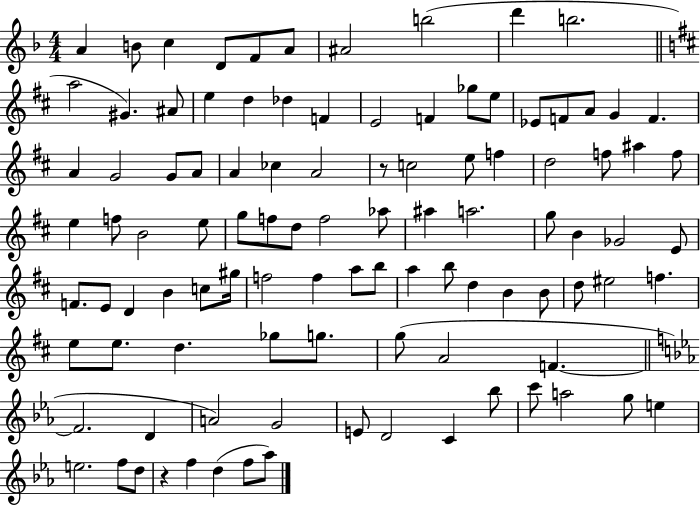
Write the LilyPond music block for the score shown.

{
  \clef treble
  \numericTimeSignature
  \time 4/4
  \key f \major
  a'4 b'8 c''4 d'8 f'8 a'8 | ais'2 b''2( | d'''4 b''2. | \bar "||" \break \key d \major a''2 gis'4.) ais'8 | e''4 d''4 des''4 f'4 | e'2 f'4 ges''8 e''8 | ees'8 f'8 a'8 g'4 f'4. | \break a'4 g'2 g'8 a'8 | a'4 ces''4 a'2 | r8 c''2 e''8 f''4 | d''2 f''8 ais''4 f''8 | \break e''4 f''8 b'2 e''8 | g''8 f''8 d''8 f''2 aes''8 | ais''4 a''2. | g''8 b'4 ges'2 e'8 | \break f'8. e'8 d'4 b'4 c''8 gis''16 | f''2 f''4 a''8 b''8 | a''4 b''8 d''4 b'4 b'8 | d''8 eis''2 f''4. | \break e''8 e''8. d''4. ges''8 g''8. | g''8( a'2 f'4.~ | \bar "||" \break \key ees \major f'2. d'4 | a'2) g'2 | e'8 d'2 c'4 bes''8 | c'''8 a''2 g''8 e''4 | \break e''2. f''8 d''8 | r4 f''4 d''4( f''8 aes''8) | \bar "|."
}